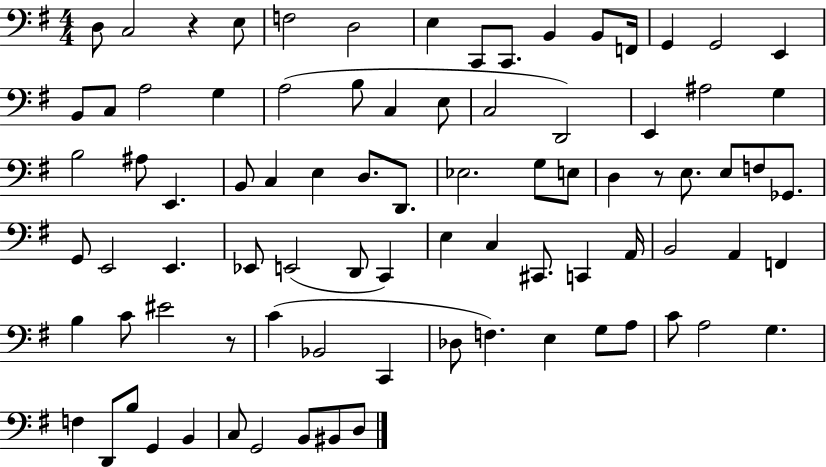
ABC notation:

X:1
T:
M:4/4
L:1/8
K:G clef=bass
D, C,4 z2 E, | =F,4 D,4 | E,2 C,, C,,3/2 B,,2 B,, =F,,/2 | G,,2 G,,4 E,,2 |
B,, C, A,4 G,2 | (A,4 B, C,2 E, | C,4 D,,4) | E,,2 ^A,4 G,2 |
B,4 ^A, E,,3 | B,, C,2 E,2 D,3/2 D,,3/2 | _E,6 G, =E, | D,2 z E,3/2 E, =F, _G,,3/2 |
G,, E,,4 E,,3 | _E,, (=E,,4 D,, C,,2) | E,2 C,2 ^C,,3/2 =C,,2 A,,/2 | B,,4 A,,2 =F,,2 |
B,2 C ^E4 z | (C2 _B,,4 C,,2 | _D, =F,3) E,2 G, A, | C A,4 G,3 |
=F,2 D,, B, G,,2 B,,2 | C, G,,4 B,, ^B,, D, |]